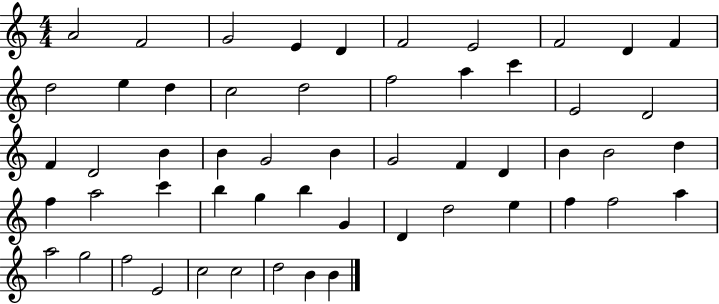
A4/h F4/h G4/h E4/q D4/q F4/h E4/h F4/h D4/q F4/q D5/h E5/q D5/q C5/h D5/h F5/h A5/q C6/q E4/h D4/h F4/q D4/h B4/q B4/q G4/h B4/q G4/h F4/q D4/q B4/q B4/h D5/q F5/q A5/h C6/q B5/q G5/q B5/q G4/q D4/q D5/h E5/q F5/q F5/h A5/q A5/h G5/h F5/h E4/h C5/h C5/h D5/h B4/q B4/q